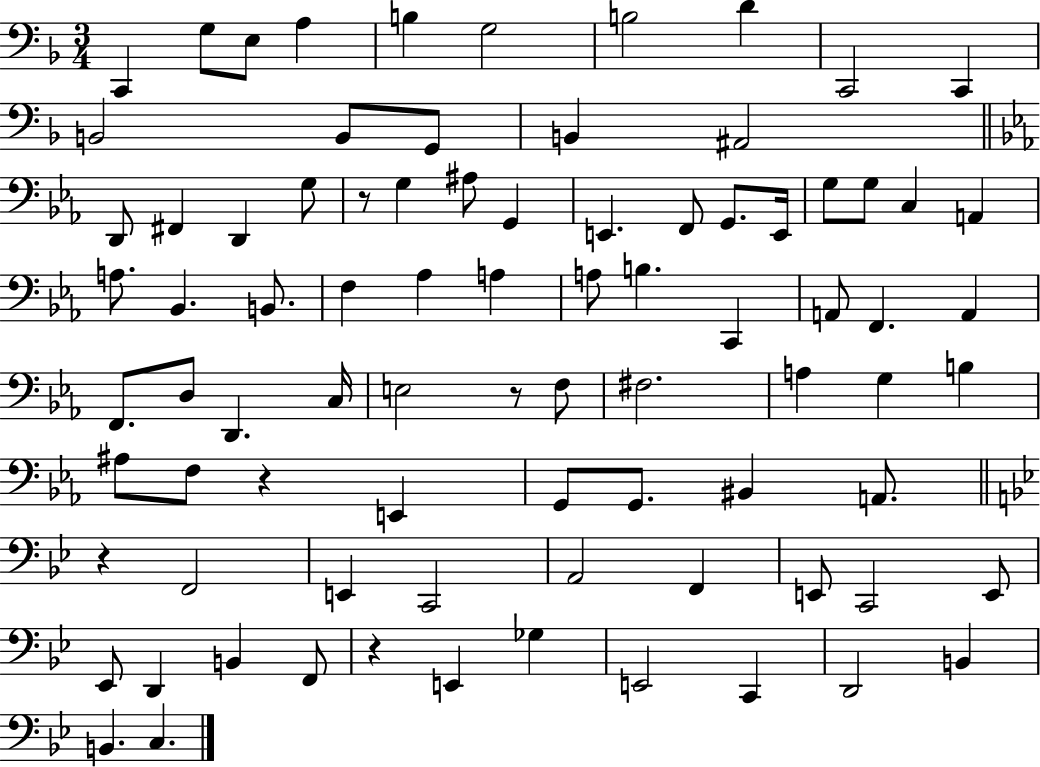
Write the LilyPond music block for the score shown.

{
  \clef bass
  \numericTimeSignature
  \time 3/4
  \key f \major
  c,4 g8 e8 a4 | b4 g2 | b2 d'4 | c,2 c,4 | \break b,2 b,8 g,8 | b,4 ais,2 | \bar "||" \break \key ees \major d,8 fis,4 d,4 g8 | r8 g4 ais8 g,4 | e,4. f,8 g,8. e,16 | g8 g8 c4 a,4 | \break a8. bes,4. b,8. | f4 aes4 a4 | a8 b4. c,4 | a,8 f,4. a,4 | \break f,8. d8 d,4. c16 | e2 r8 f8 | fis2. | a4 g4 b4 | \break ais8 f8 r4 e,4 | g,8 g,8. bis,4 a,8. | \bar "||" \break \key bes \major r4 f,2 | e,4 c,2 | a,2 f,4 | e,8 c,2 e,8 | \break ees,8 d,4 b,4 f,8 | r4 e,4 ges4 | e,2 c,4 | d,2 b,4 | \break b,4. c4. | \bar "|."
}